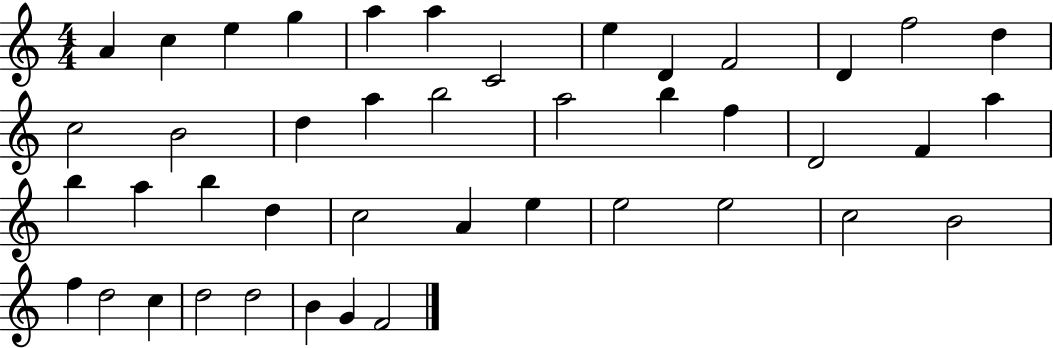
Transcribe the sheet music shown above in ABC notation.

X:1
T:
M:4/4
L:1/8
K:C
A2 c2 e2 g2 | a2 a2 C4 | e2 D2 F4 | D2 f4 d2 |
c4 B4 | d2 a2 b4 | a4 b2 f2 | D4 F2 a2 |
b2 a2 b2 d2 | c4 A2 e2 | e4 e4 | c4 B4 |
f2 d4 c2 | d4 d4 | B2 G2 F4 |]